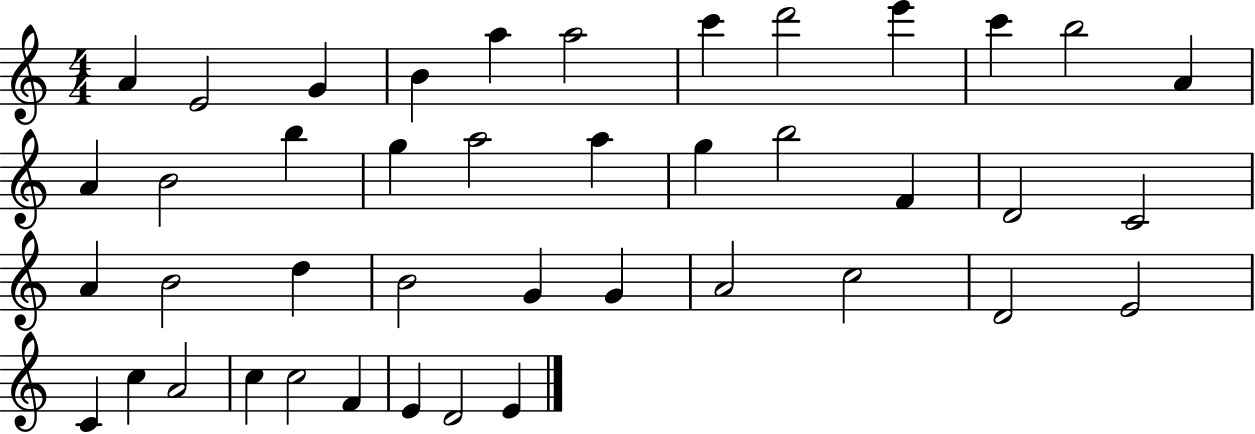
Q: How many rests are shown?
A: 0